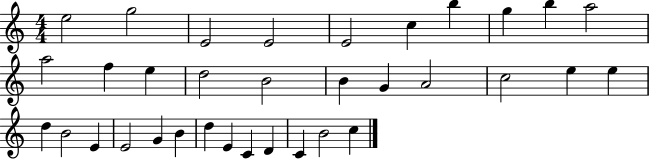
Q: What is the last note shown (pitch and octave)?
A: C5